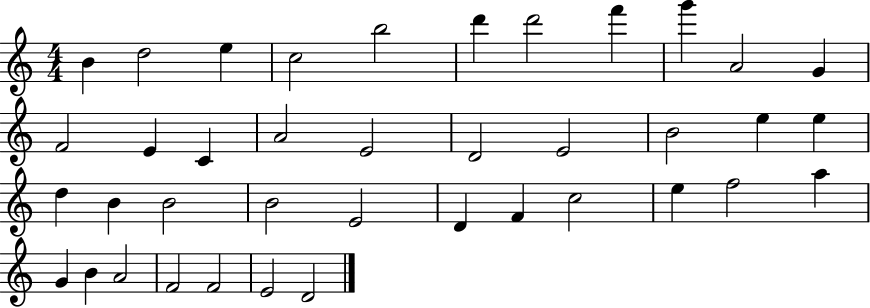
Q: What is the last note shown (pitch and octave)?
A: D4